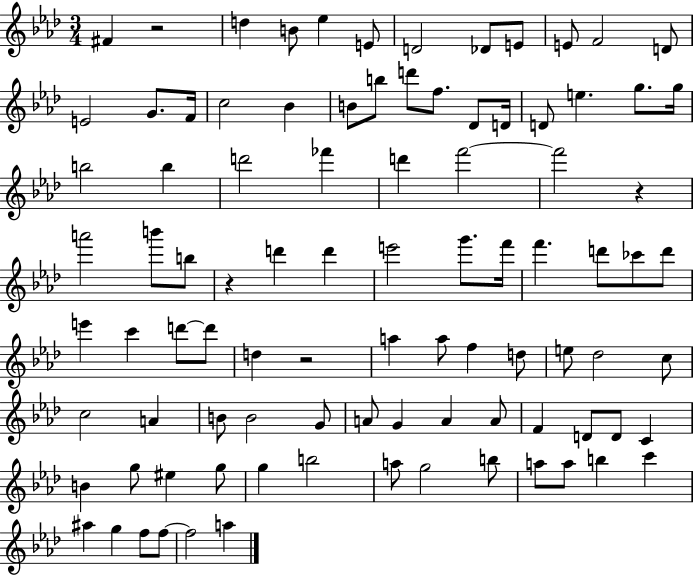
{
  \clef treble
  \numericTimeSignature
  \time 3/4
  \key aes \major
  fis'4 r2 | d''4 b'8 ees''4 e'8 | d'2 des'8 e'8 | e'8 f'2 d'8 | \break e'2 g'8. f'16 | c''2 bes'4 | b'8 b''8 d'''8 f''8. des'8 d'16 | d'8 e''4. g''8. g''16 | \break b''2 b''4 | d'''2 fes'''4 | d'''4 f'''2~ | f'''2 r4 | \break a'''2 b'''8 b''8 | r4 d'''4 d'''4 | e'''2 g'''8. f'''16 | f'''4. d'''8 ces'''8 d'''8 | \break e'''4 c'''4 d'''8~ d'''8 | d''4 r2 | a''4 a''8 f''4 d''8 | e''8 des''2 c''8 | \break c''2 a'4 | b'8 b'2 g'8 | a'8 g'4 a'4 a'8 | f'4 d'8 d'8 c'4 | \break b'4 g''8 eis''4 g''8 | g''4 b''2 | a''8 g''2 b''8 | a''8 a''8 b''4 c'''4 | \break ais''4 g''4 f''8 f''8~ | f''2 a''4 | \bar "|."
}